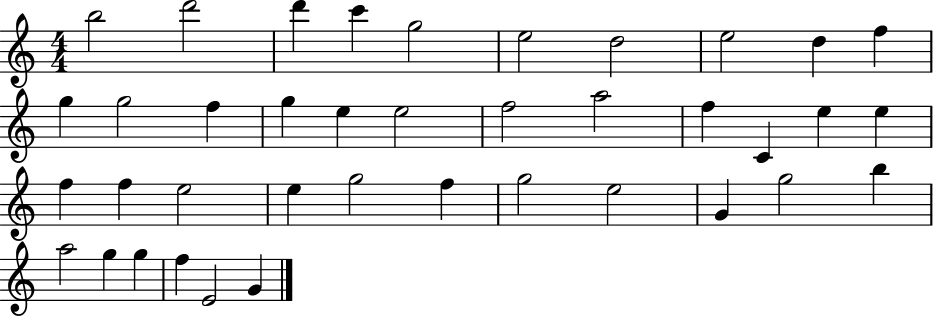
{
  \clef treble
  \numericTimeSignature
  \time 4/4
  \key c \major
  b''2 d'''2 | d'''4 c'''4 g''2 | e''2 d''2 | e''2 d''4 f''4 | \break g''4 g''2 f''4 | g''4 e''4 e''2 | f''2 a''2 | f''4 c'4 e''4 e''4 | \break f''4 f''4 e''2 | e''4 g''2 f''4 | g''2 e''2 | g'4 g''2 b''4 | \break a''2 g''4 g''4 | f''4 e'2 g'4 | \bar "|."
}